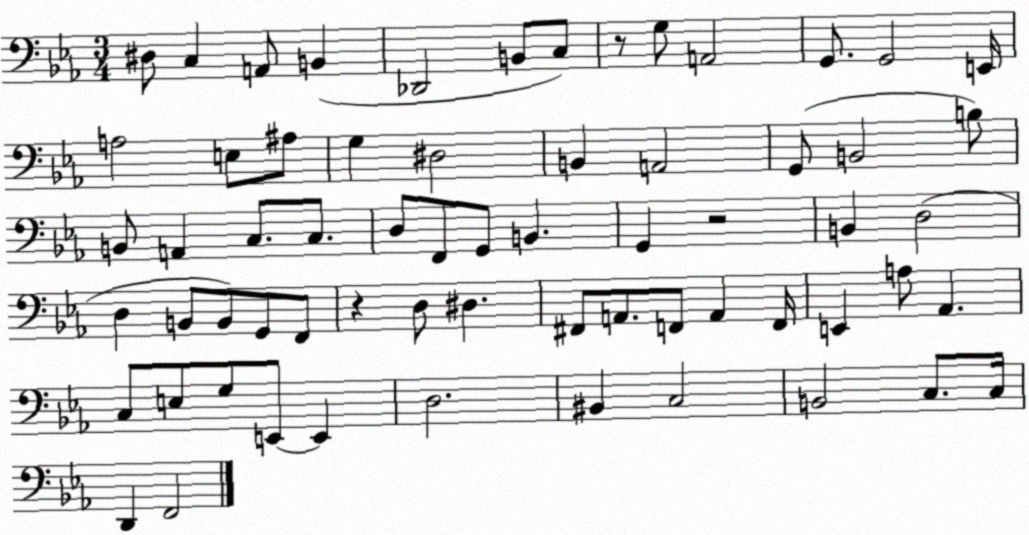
X:1
T:
M:3/4
L:1/8
K:Eb clef=bass
^D, C,2 =A,, (=B,,2 | _D,,4 =B,, C,) | z G, =A,,4 | G,,3/2 G,,4 =E,,/2 |
=A,4 =E, ^A, | G,2 ^D,4 | =B,,2 =A,,4 | (G,, =B,,4 =B,) |
=B,, =A,,2 C,3/2 C,3/2 | D, F,, G,, =B,,3 | G,,2 z4 | =B,,2 (D,4 |
D,2 =B,, =B,,) G,, F,, | z2 D, ^D,3 | ^F,, =A,,3/2 =F,, =A,,2 =F,,/2 | =E,,2 =A, _A,,3 |
C, =E, G, =E,,- =E,,2 | D,6 | ^B,,2 C,4 | =B,,4 C,3/2 C,/2 |
D,,2 F,,4 |]